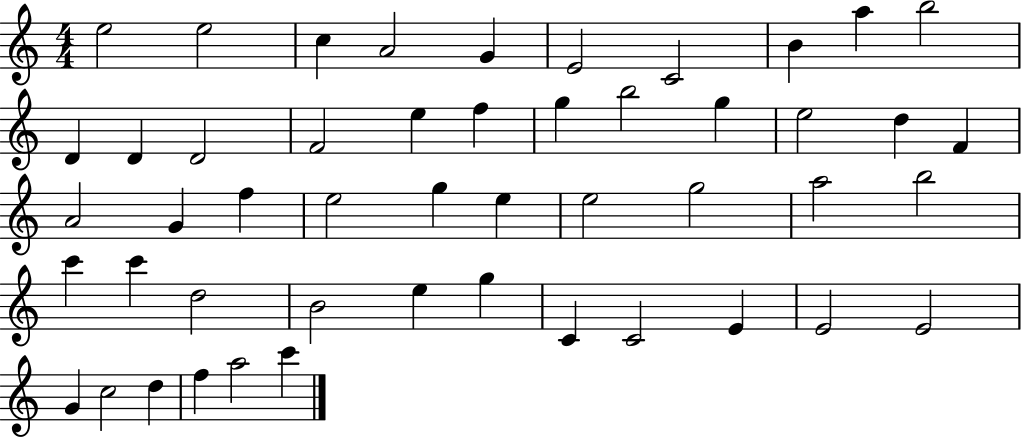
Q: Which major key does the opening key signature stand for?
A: C major